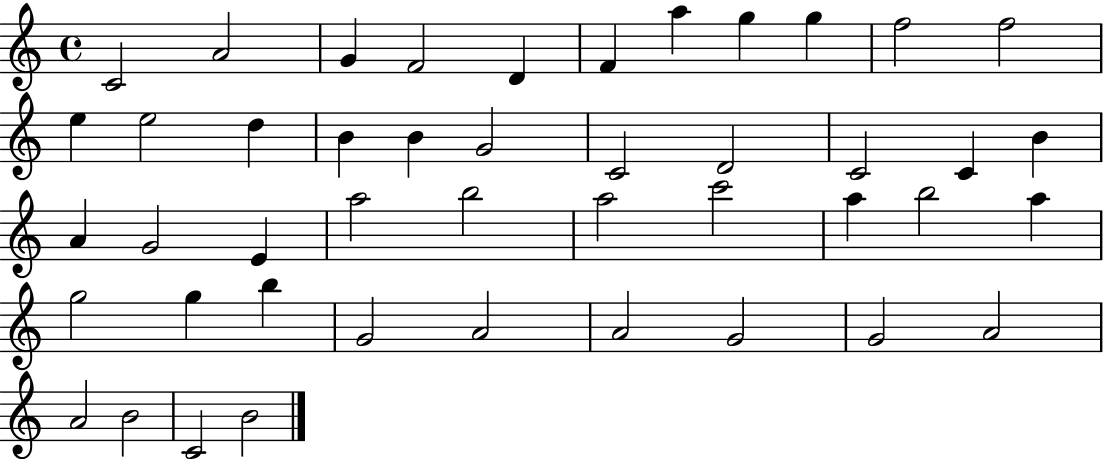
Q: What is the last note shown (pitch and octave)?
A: B4